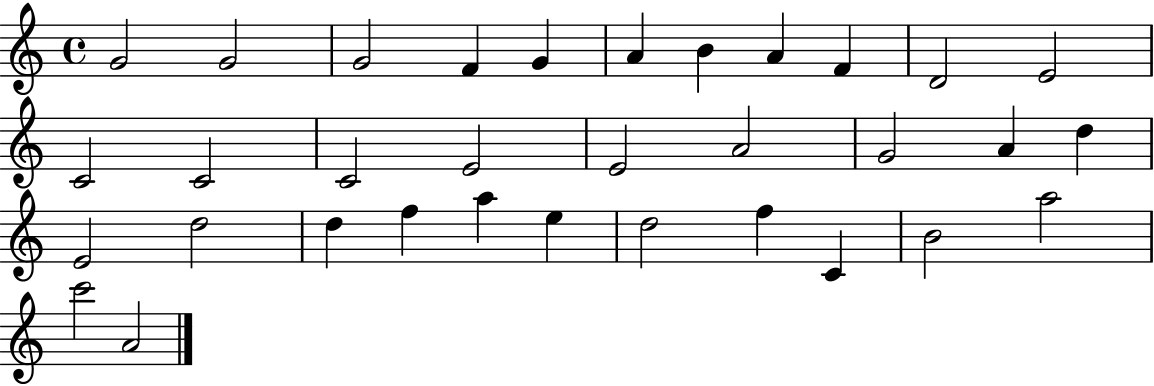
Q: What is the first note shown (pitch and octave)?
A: G4